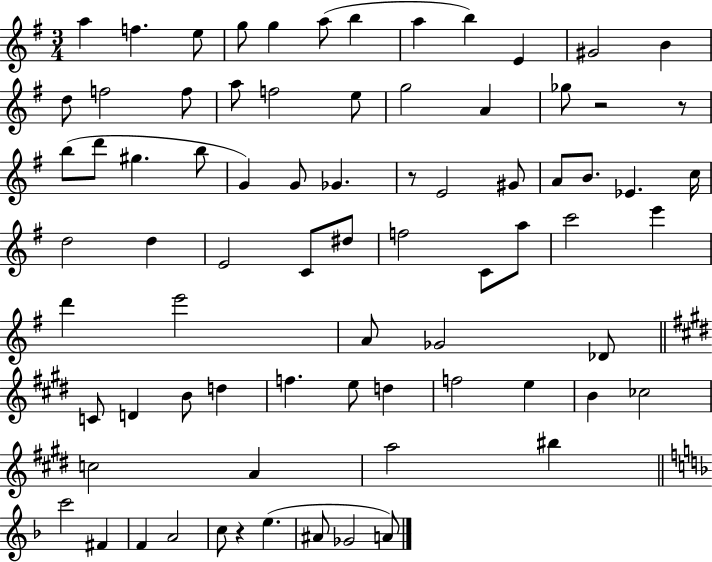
{
  \clef treble
  \numericTimeSignature
  \time 3/4
  \key g \major
  a''4 f''4. e''8 | g''8 g''4 a''8( b''4 | a''4 b''4) e'4 | gis'2 b'4 | \break d''8 f''2 f''8 | a''8 f''2 e''8 | g''2 a'4 | ges''8 r2 r8 | \break b''8( d'''8 gis''4. b''8 | g'4) g'8 ges'4. | r8 e'2 gis'8 | a'8 b'8. ees'4. c''16 | \break d''2 d''4 | e'2 c'8 dis''8 | f''2 c'8 a''8 | c'''2 e'''4 | \break d'''4 e'''2 | a'8 ges'2 des'8 | \bar "||" \break \key e \major c'8 d'4 b'8 d''4 | f''4. e''8 d''4 | f''2 e''4 | b'4 ces''2 | \break c''2 a'4 | a''2 bis''4 | \bar "||" \break \key d \minor c'''2 fis'4 | f'4 a'2 | c''8 r4 e''4.( | ais'8 ges'2 a'8) | \break \bar "|."
}